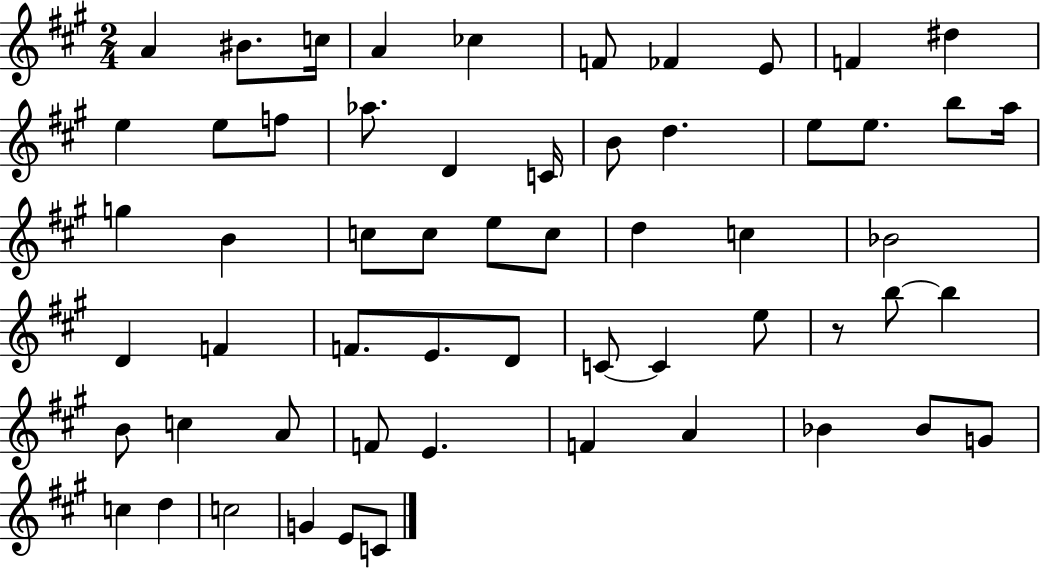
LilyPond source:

{
  \clef treble
  \numericTimeSignature
  \time 2/4
  \key a \major
  a'4 bis'8. c''16 | a'4 ces''4 | f'8 fes'4 e'8 | f'4 dis''4 | \break e''4 e''8 f''8 | aes''8. d'4 c'16 | b'8 d''4. | e''8 e''8. b''8 a''16 | \break g''4 b'4 | c''8 c''8 e''8 c''8 | d''4 c''4 | bes'2 | \break d'4 f'4 | f'8. e'8. d'8 | c'8~ c'4 e''8 | r8 b''8~ b''4 | \break b'8 c''4 a'8 | f'8 e'4. | f'4 a'4 | bes'4 bes'8 g'8 | \break c''4 d''4 | c''2 | g'4 e'8 c'8 | \bar "|."
}